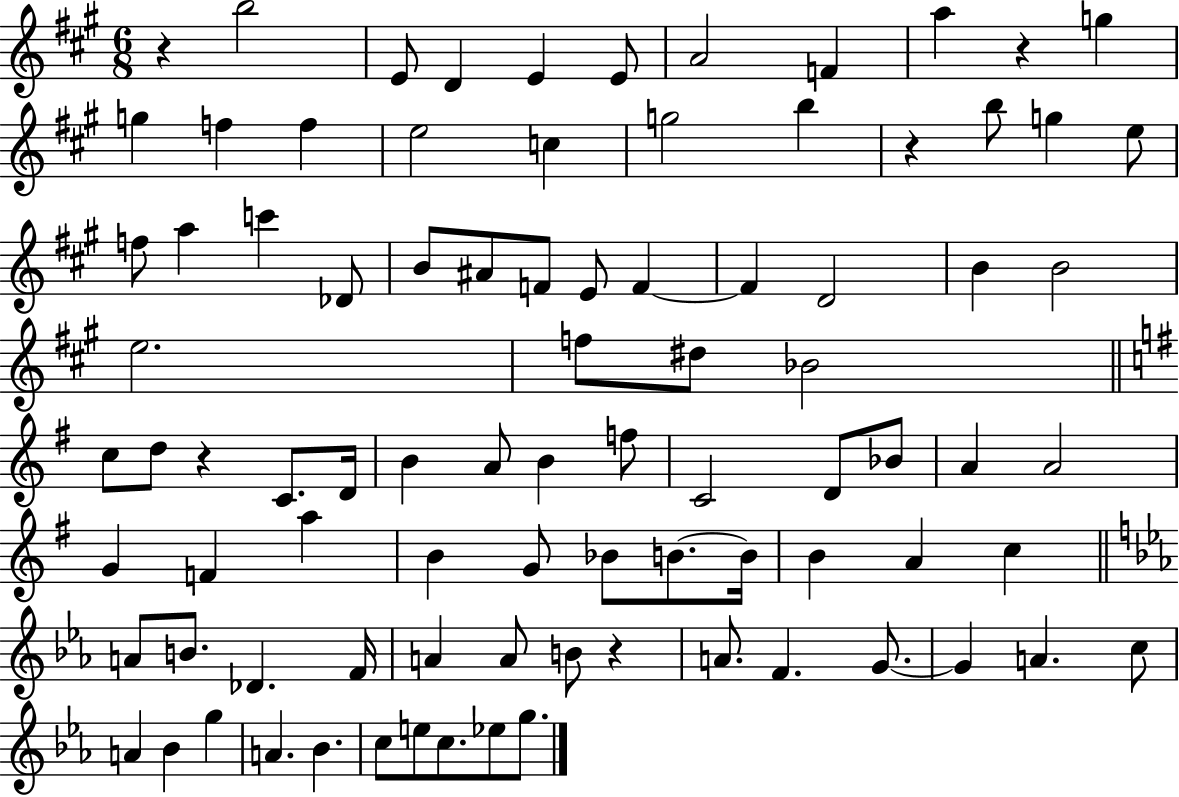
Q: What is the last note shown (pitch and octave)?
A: G5